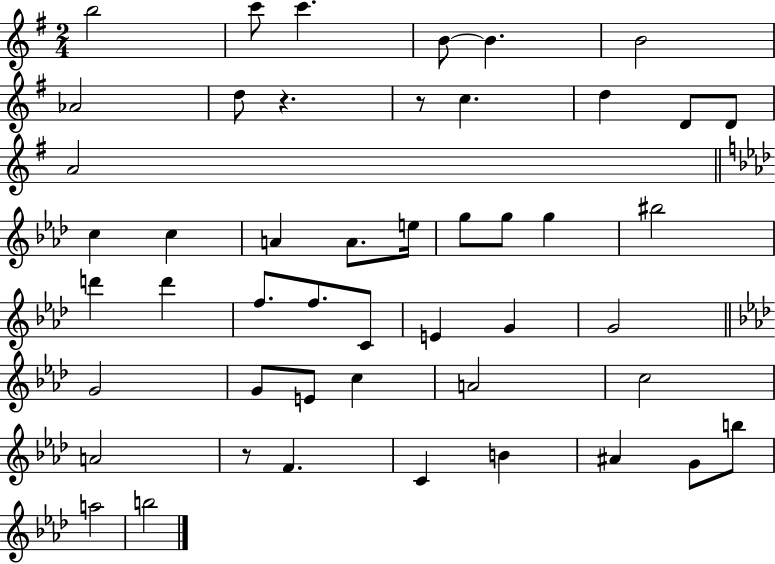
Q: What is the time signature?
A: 2/4